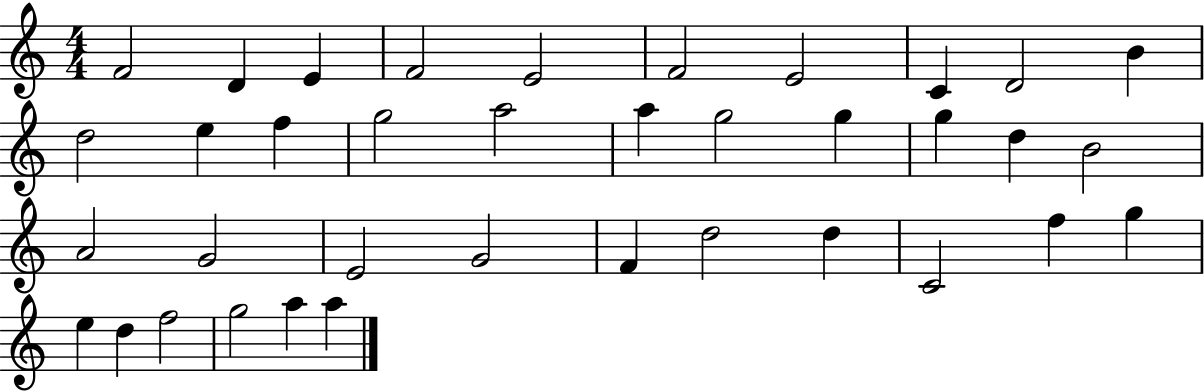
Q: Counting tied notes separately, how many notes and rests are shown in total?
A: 37